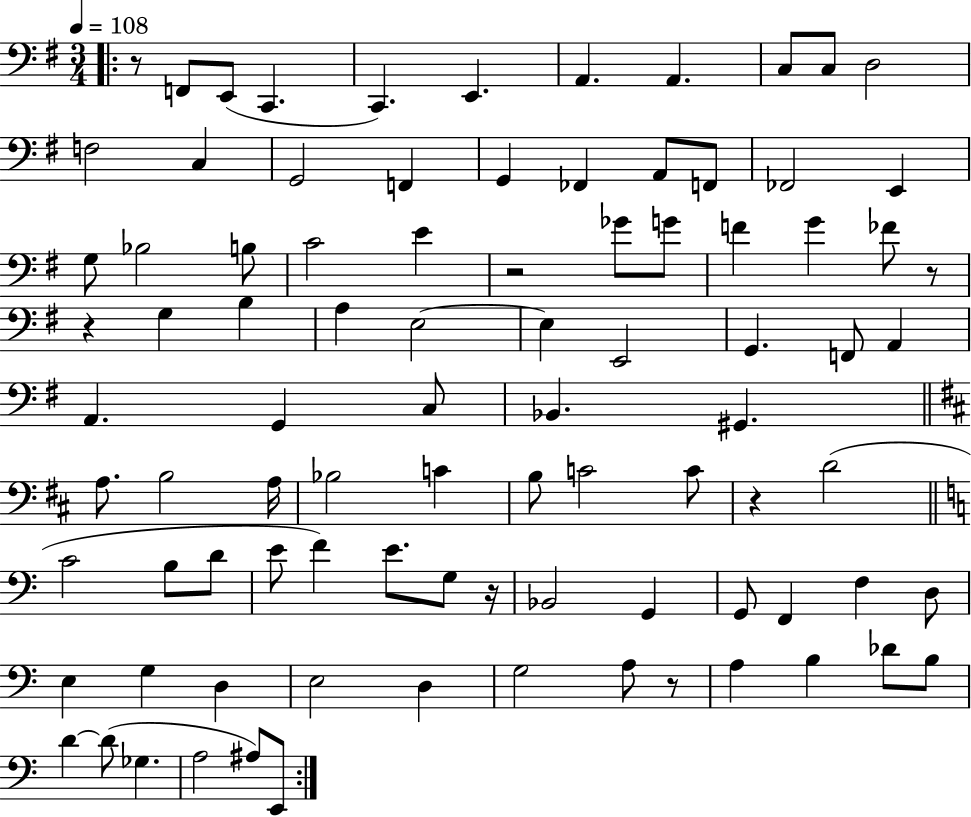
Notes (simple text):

R/e F2/e E2/e C2/q. C2/q. E2/q. A2/q. A2/q. C3/e C3/e D3/h F3/h C3/q G2/h F2/q G2/q Fb2/q A2/e F2/e Fb2/h E2/q G3/e Bb3/h B3/e C4/h E4/q R/h Gb4/e G4/e F4/q G4/q Fb4/e R/e R/q G3/q B3/q A3/q E3/h E3/q E2/h G2/q. F2/e A2/q A2/q. G2/q C3/e Bb2/q. G#2/q. A3/e. B3/h A3/s Bb3/h C4/q B3/e C4/h C4/e R/q D4/h C4/h B3/e D4/e E4/e F4/q E4/e. G3/e R/s Bb2/h G2/q G2/e F2/q F3/q D3/e E3/q G3/q D3/q E3/h D3/q G3/h A3/e R/e A3/q B3/q Db4/e B3/e D4/q D4/e Gb3/q. A3/h A#3/e E2/e